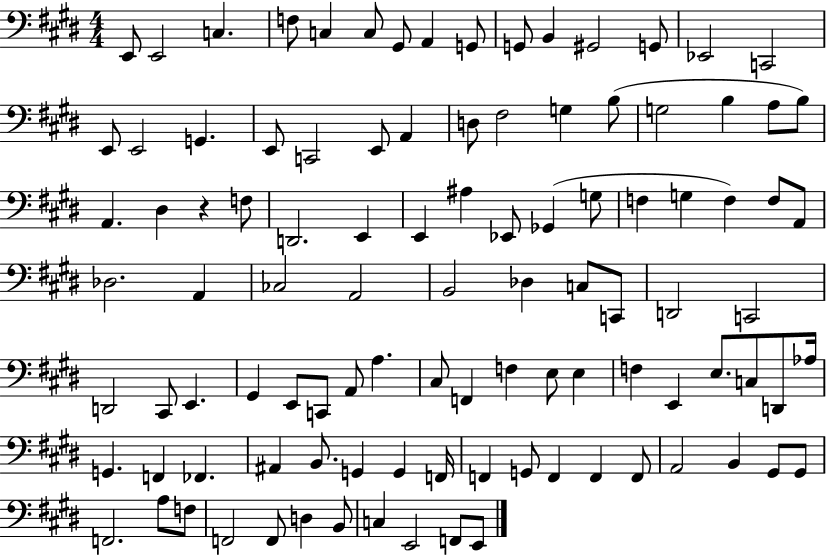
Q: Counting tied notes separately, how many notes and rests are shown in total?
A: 103